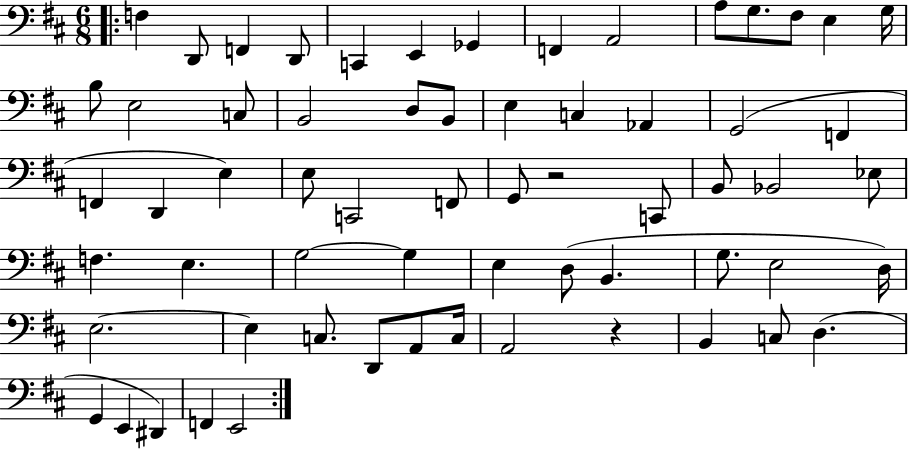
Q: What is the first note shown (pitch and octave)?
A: F3